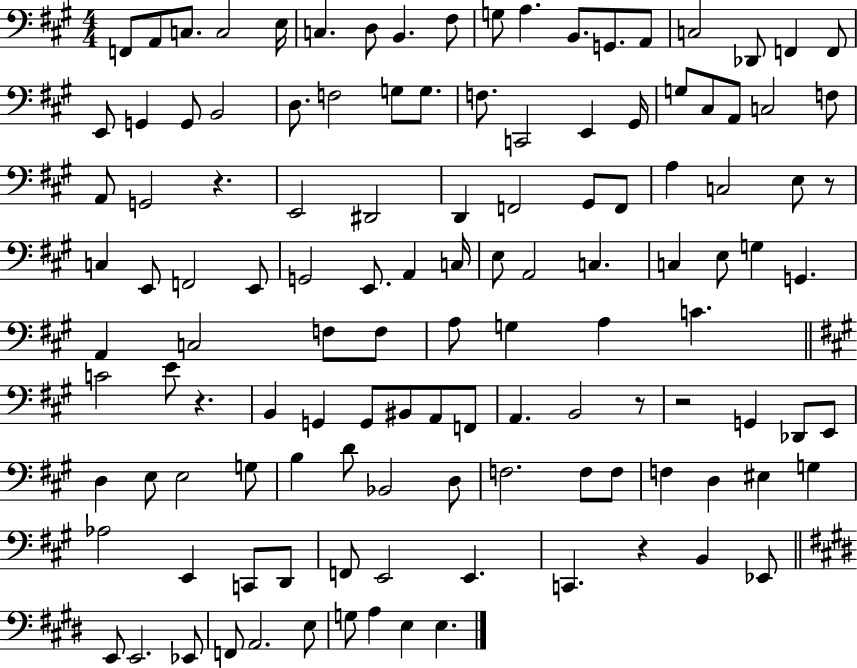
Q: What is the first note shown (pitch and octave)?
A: F2